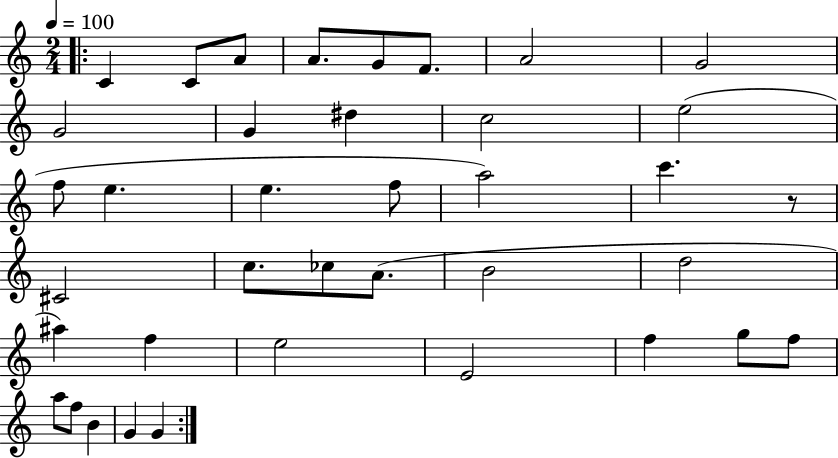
{
  \clef treble
  \numericTimeSignature
  \time 2/4
  \key c \major
  \tempo 4 = 100
  \repeat volta 2 { \bar ".|:" c'4 c'8 a'8 | a'8. g'8 f'8. | a'2 | g'2 | \break g'2 | g'4 dis''4 | c''2 | e''2( | \break f''8 e''4. | e''4. f''8 | a''2) | c'''4. r8 | \break cis'2 | c''8. ces''8 a'8.( | b'2 | d''2 | \break ais''4) f''4 | e''2 | e'2 | f''4 g''8 f''8 | \break a''8 f''8 b'4 | g'4 g'4 | }
}